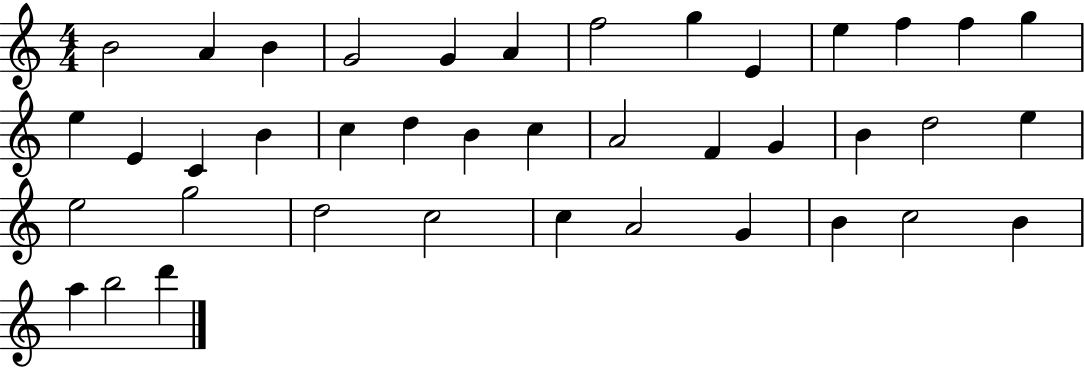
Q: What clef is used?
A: treble